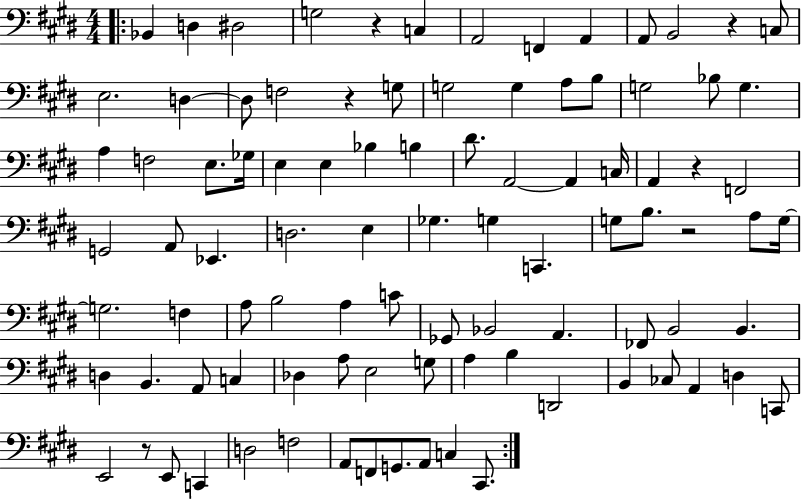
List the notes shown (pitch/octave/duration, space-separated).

Bb2/q D3/q D#3/h G3/h R/q C3/q A2/h F2/q A2/q A2/e B2/h R/q C3/e E3/h. D3/q D3/e F3/h R/q G3/e G3/h G3/q A3/e B3/e G3/h Bb3/e G3/q. A3/q F3/h E3/e. Gb3/s E3/q E3/q Bb3/q B3/q D#4/e. A2/h A2/q C3/s A2/q R/q F2/h G2/h A2/e Eb2/q. D3/h. E3/q Gb3/q. G3/q C2/q. G3/e B3/e. R/h A3/e G3/s G3/h. F3/q A3/e B3/h A3/q C4/e Gb2/e Bb2/h A2/q. Fb2/e B2/h B2/q. D3/q B2/q. A2/e C3/q Db3/q A3/e E3/h G3/e A3/q B3/q D2/h B2/q Cb3/e A2/q D3/q C2/e E2/h R/e E2/e C2/q D3/h F3/h A2/e F2/e G2/e. A2/e C3/q C#2/e.